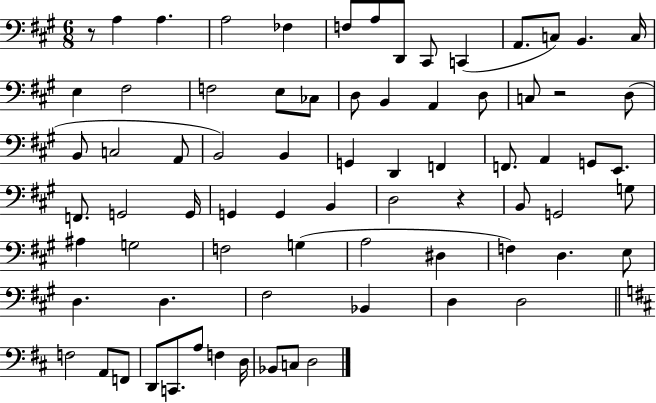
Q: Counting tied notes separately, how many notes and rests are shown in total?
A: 75